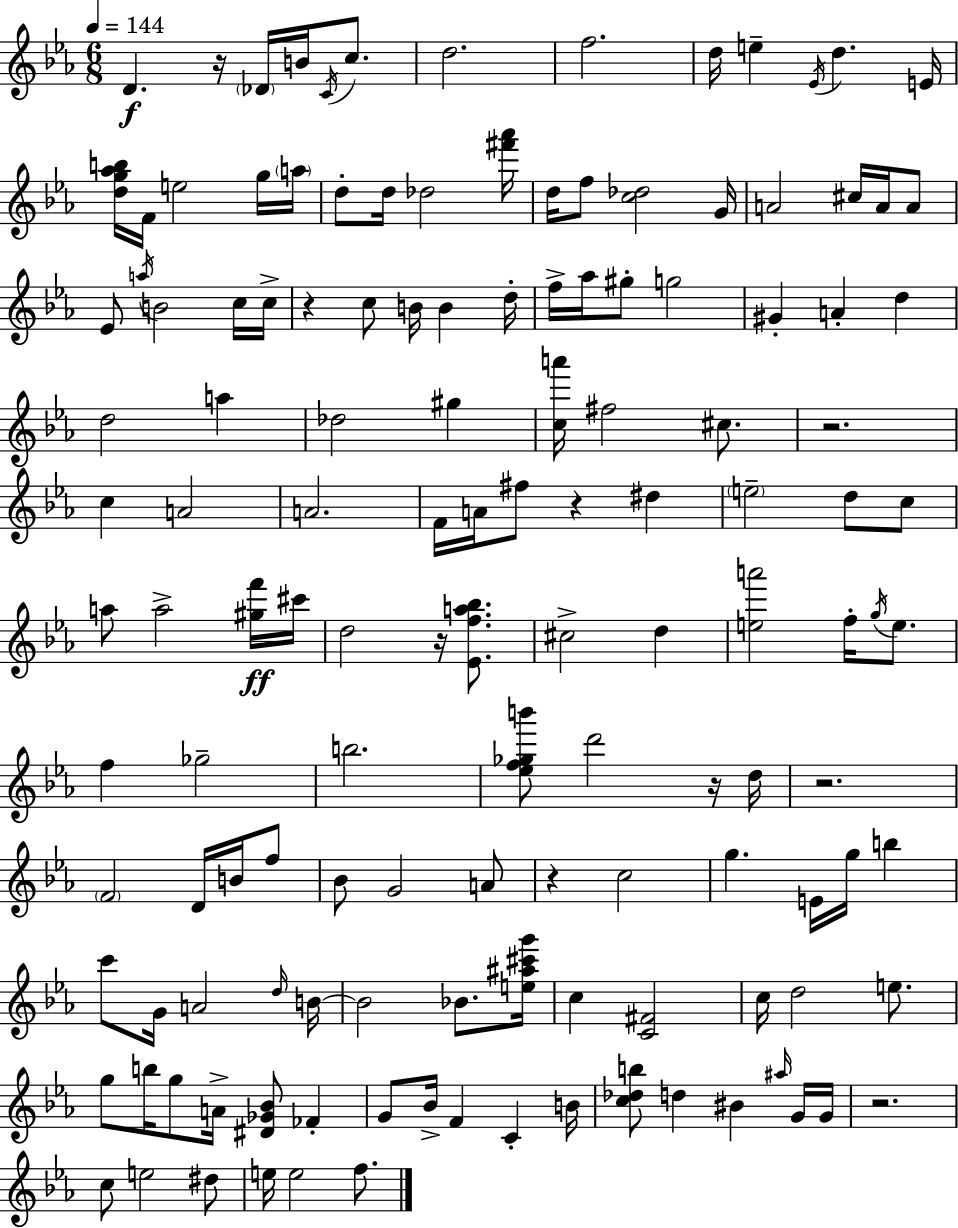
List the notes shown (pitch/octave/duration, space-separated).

D4/q. R/s Db4/s B4/s {C4/s} C5/e. D5/h. F5/h. D5/s E5/q {Eb4/s} D5/q. E4/s [D5,G5,Ab5,B5]/s F4/s E5/h G5/s A5/s D5/e D5/s Db5/h [F#6,Ab6]/s D5/s F5/e [C5,Db5]/h G4/s A4/h C#5/s A4/s A4/e Eb4/e {A5/s} B4/h C5/s C5/s R/q C5/e B4/s B4/q D5/s F5/s Ab5/s G#5/e G5/h G#4/q A4/q D5/q D5/h A5/q Db5/h G#5/q [C5,A6]/s F#5/h C#5/e. R/h. C5/q A4/h A4/h. F4/s A4/s F#5/e R/q D#5/q E5/h D5/e C5/e A5/e A5/h [G#5,F6]/s C#6/s D5/h R/s [Eb4,F5,A5,Bb5]/e. C#5/h D5/q [E5,A6]/h F5/s {G5/s} E5/e. F5/q Gb5/h B5/h. [Eb5,F5,Gb5,B6]/e D6/h R/s D5/s R/h. F4/h D4/s B4/s F5/e Bb4/e G4/h A4/e R/q C5/h G5/q. E4/s G5/s B5/q C6/e G4/s A4/h {D5/s} B4/s B4/h Bb4/e. [E5,A#5,C#6,G6]/s C5/q [C4,F#4]/h C5/s D5/h E5/e. G5/e B5/s G5/e A4/s [D#4,Gb4,Bb4]/e Fb4/q G4/e Bb4/s F4/q C4/q B4/s [C5,Db5,B5]/e D5/q B#4/q {A#5/s} G4/s G4/s R/h. C5/e E5/h D#5/e E5/s E5/h F5/e.